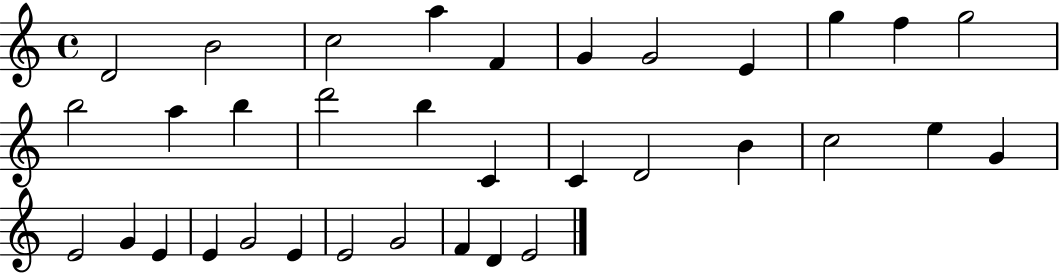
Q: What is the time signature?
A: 4/4